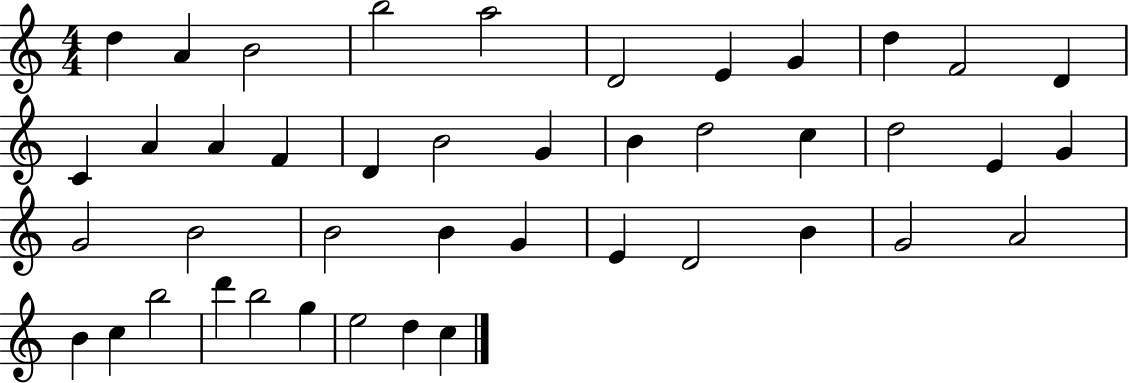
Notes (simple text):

D5/q A4/q B4/h B5/h A5/h D4/h E4/q G4/q D5/q F4/h D4/q C4/q A4/q A4/q F4/q D4/q B4/h G4/q B4/q D5/h C5/q D5/h E4/q G4/q G4/h B4/h B4/h B4/q G4/q E4/q D4/h B4/q G4/h A4/h B4/q C5/q B5/h D6/q B5/h G5/q E5/h D5/q C5/q